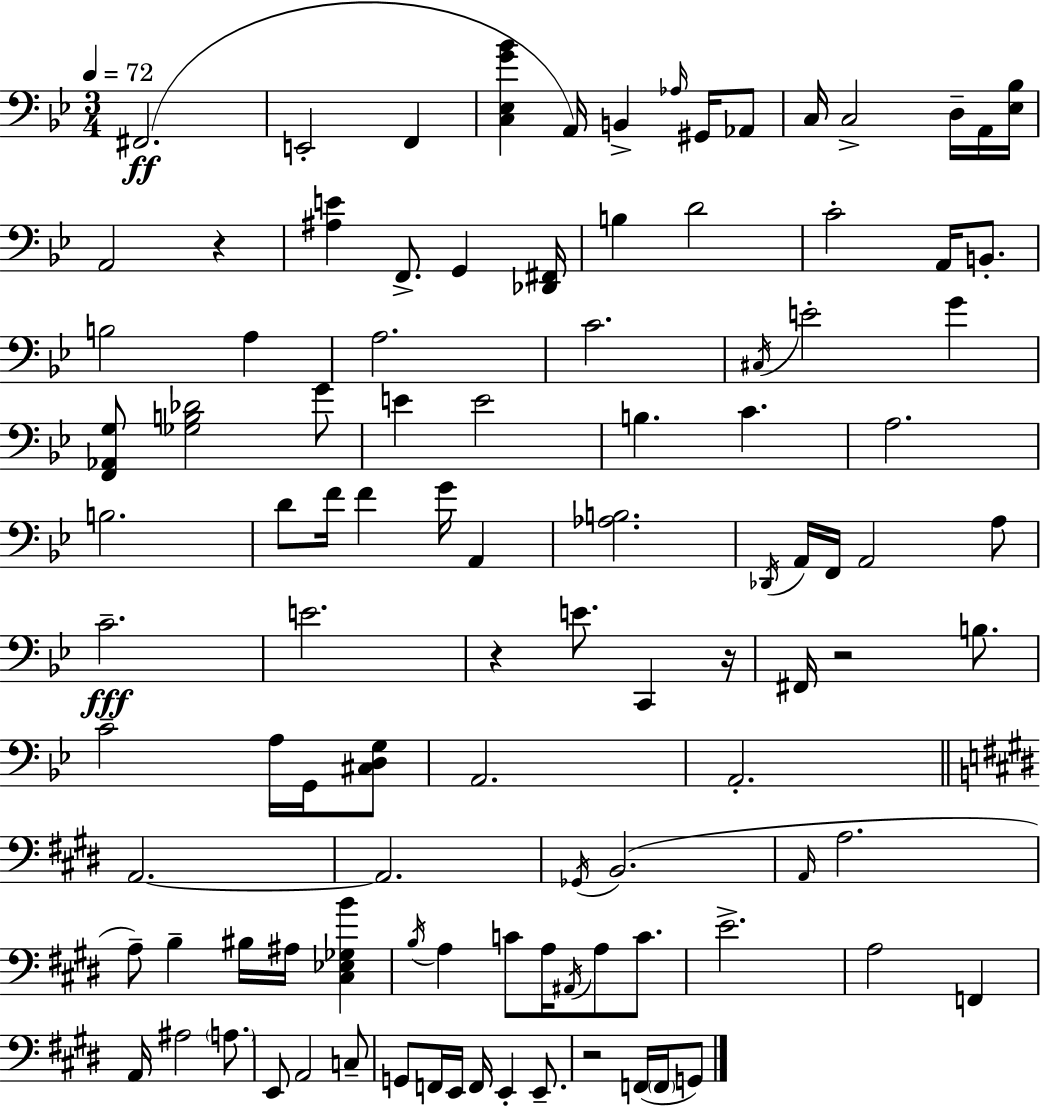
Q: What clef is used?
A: bass